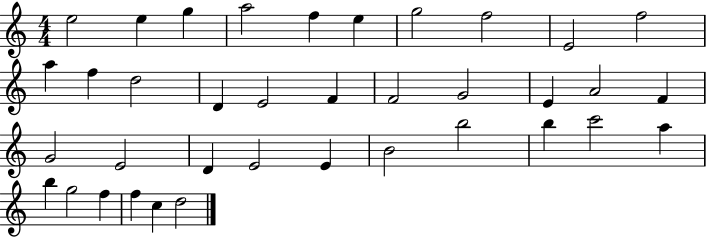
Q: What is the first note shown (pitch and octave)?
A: E5